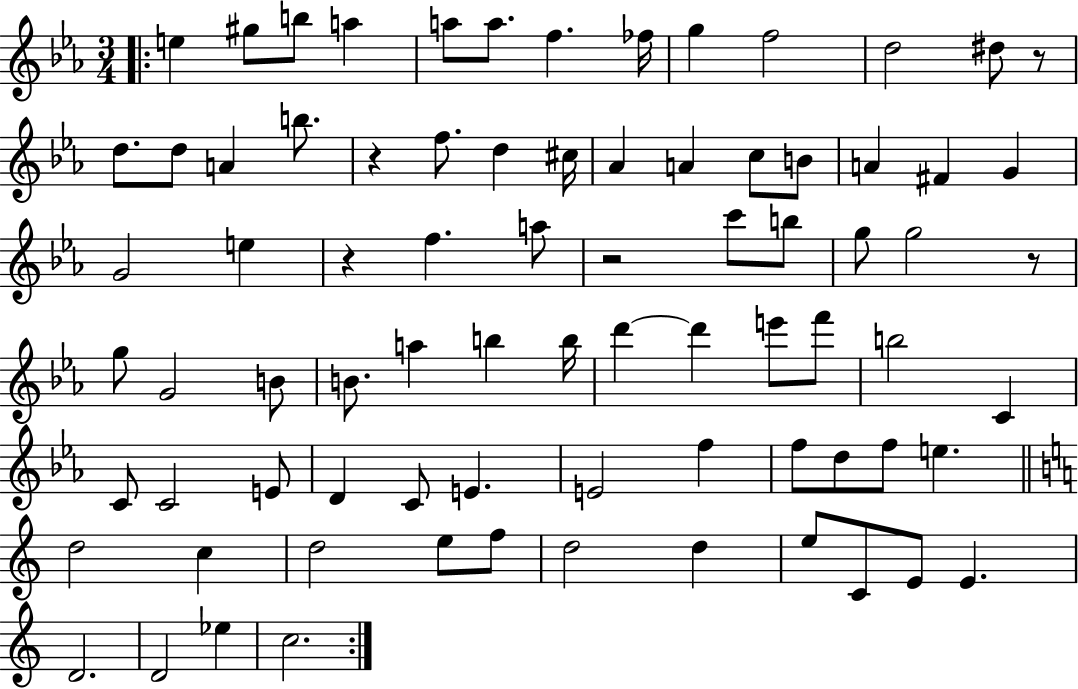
X:1
T:
M:3/4
L:1/8
K:Eb
|: =e2 ^g =b =a2 | =a =a3/2 f3 _f/2 | g2 f4 | d4 ^d z |
d3/2 d =A2 =b3/2 | z2 f3/2 d2 ^c/2 | A2 =A2 c =B | =A2 ^F2 G2 |
G4 =e2 | z2 f3 =a | z4 c' =b | g g4 z |
g G4 =B | =B3/2 =a2 =b2 =b/2 | d'2- d'2 =e' f' | =b4 C2 |
C C4 =E | D2 C =E3 | =E4 f2 | f d f =e3 ||
K:C
d4 c2 | d4 e f | d4 d2 | e C E E3 |
D6 | D4 _e2 | c6 :|